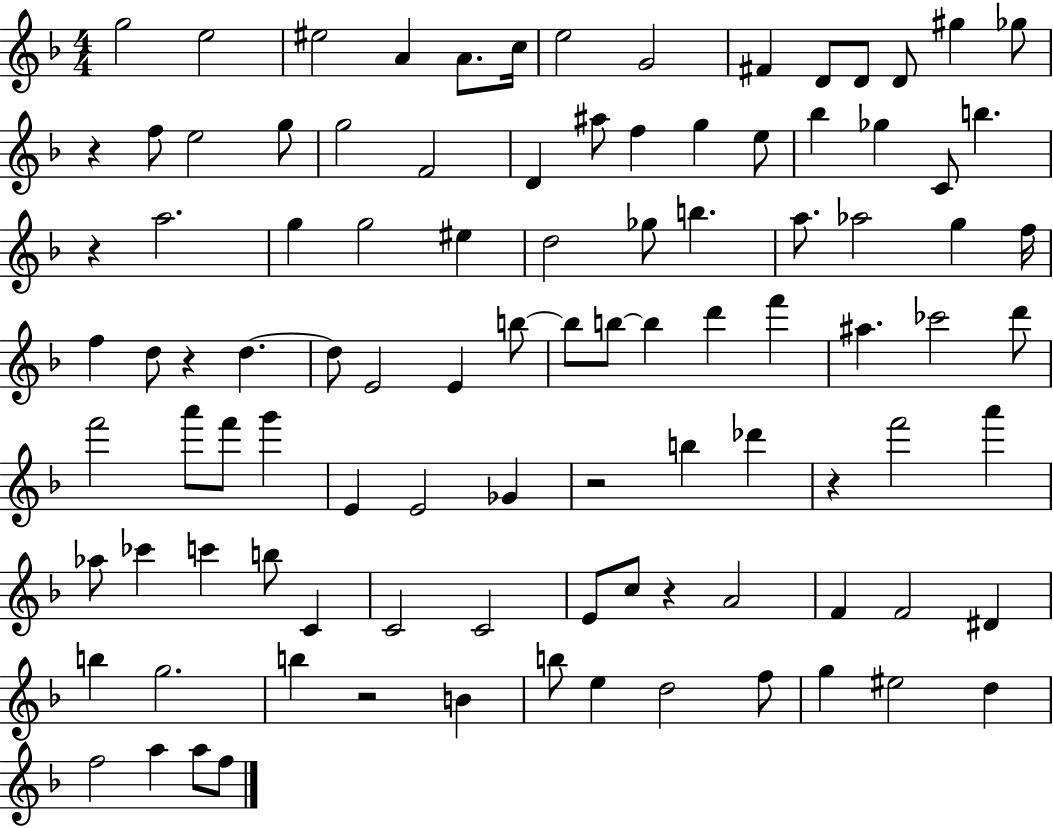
{
  \clef treble
  \numericTimeSignature
  \time 4/4
  \key f \major
  g''2 e''2 | eis''2 a'4 a'8. c''16 | e''2 g'2 | fis'4 d'8 d'8 d'8 gis''4 ges''8 | \break r4 f''8 e''2 g''8 | g''2 f'2 | d'4 ais''8 f''4 g''4 e''8 | bes''4 ges''4 c'8 b''4. | \break r4 a''2. | g''4 g''2 eis''4 | d''2 ges''8 b''4. | a''8. aes''2 g''4 f''16 | \break f''4 d''8 r4 d''4.~ | d''8 e'2 e'4 b''8~ | b''8 b''8~ b''4 d'''4 f'''4 | ais''4. ces'''2 d'''8 | \break f'''2 a'''8 f'''8 g'''4 | e'4 e'2 ges'4 | r2 b''4 des'''4 | r4 f'''2 a'''4 | \break aes''8 ces'''4 c'''4 b''8 c'4 | c'2 c'2 | e'8 c''8 r4 a'2 | f'4 f'2 dis'4 | \break b''4 g''2. | b''4 r2 b'4 | b''8 e''4 d''2 f''8 | g''4 eis''2 d''4 | \break f''2 a''4 a''8 f''8 | \bar "|."
}